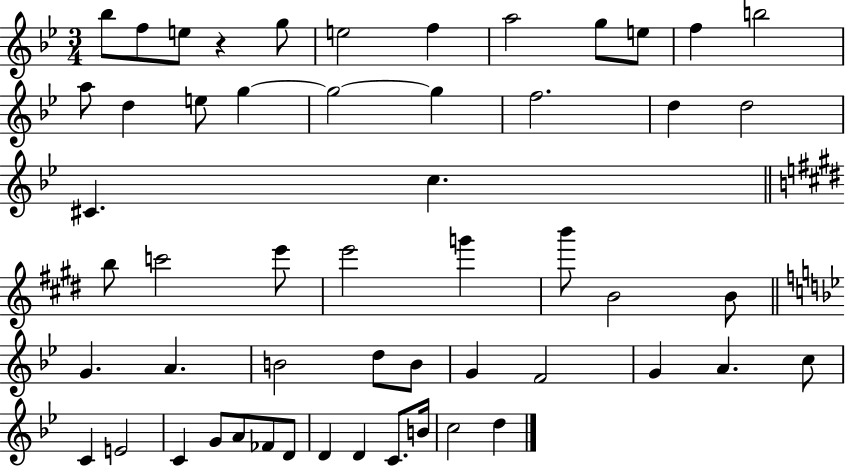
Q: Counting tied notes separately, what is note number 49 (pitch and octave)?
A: D4